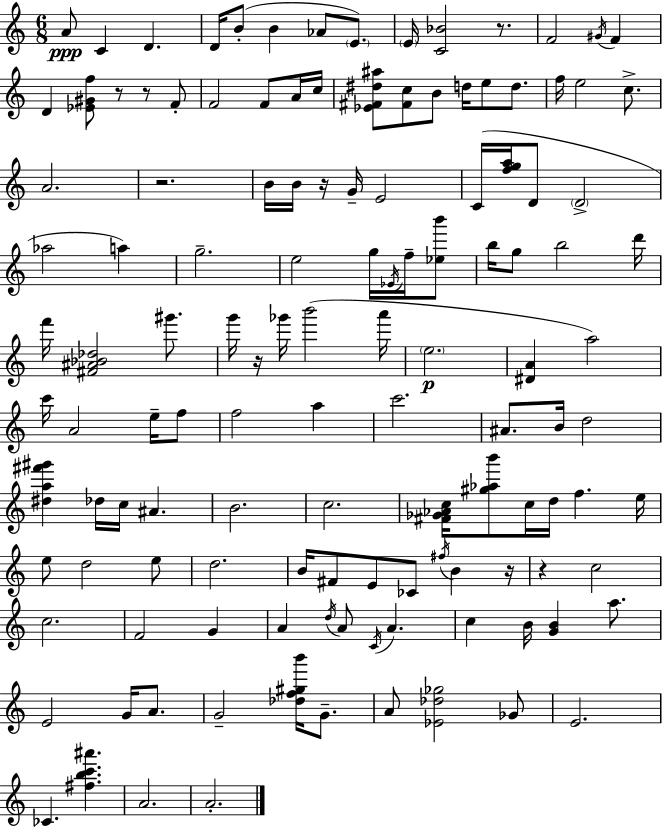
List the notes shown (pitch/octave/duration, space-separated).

A4/e C4/q D4/q. D4/s B4/e B4/q Ab4/e E4/e. E4/s [C4,Bb4]/h R/e. F4/h {G#4/s} F4/q D4/q [Eb4,G#4,F5]/e R/e R/e F4/e F4/h F4/e A4/s C5/s [Eb4,F#4,D#5,A#5]/e [F#4,C5]/e B4/e D5/s E5/e D5/e. F5/s E5/h C5/e. A4/h. R/h. B4/s B4/s R/s G4/s E4/h C4/s [F5,G5,A5]/s D4/e D4/h Ab5/h A5/q G5/h. E5/h G5/s {Eb4/s} F5/s [Eb5,B6]/e B5/s G5/e B5/h D6/s F6/s [F#4,A#4,Bb4,Db5]/h G#6/e. G6/s R/s Gb6/s B6/h A6/s E5/h. [D#4,A4]/q A5/h C6/s A4/h E5/s F5/e F5/h A5/q C6/h. A#4/e. B4/s D5/h [D#5,A5,F#6,G#6]/q Db5/s C5/s A#4/q. B4/h. C5/h. [F#4,Gb4,Ab4,C5]/s [G#5,Ab5,B6]/e C5/s D5/s F5/q. E5/s E5/e D5/h E5/e D5/h. B4/s F#4/e E4/e Cb4/e {F#5/s} B4/q R/s R/q C5/h C5/h. F4/h G4/q A4/q {D5/s} A4/e {C4/s} A4/q. C5/q B4/s [G4,B4]/q A5/e. E4/h G4/s A4/e. G4/h [Db5,F5,G#5,B6]/s G4/e. A4/e [Eb4,Db5,Gb5]/h Gb4/e E4/h. Cb4/q. [F#5,B5,C6,A#6]/q. A4/h. A4/h.